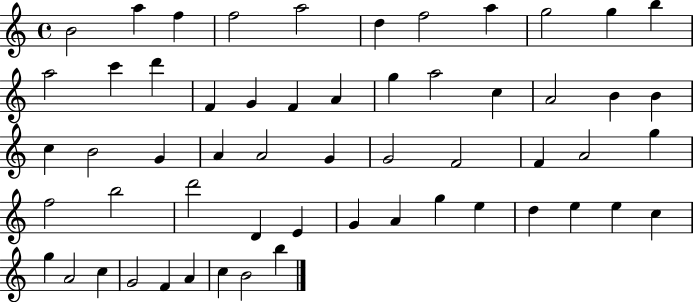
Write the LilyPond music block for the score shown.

{
  \clef treble
  \time 4/4
  \defaultTimeSignature
  \key c \major
  b'2 a''4 f''4 | f''2 a''2 | d''4 f''2 a''4 | g''2 g''4 b''4 | \break a''2 c'''4 d'''4 | f'4 g'4 f'4 a'4 | g''4 a''2 c''4 | a'2 b'4 b'4 | \break c''4 b'2 g'4 | a'4 a'2 g'4 | g'2 f'2 | f'4 a'2 g''4 | \break f''2 b''2 | d'''2 d'4 e'4 | g'4 a'4 g''4 e''4 | d''4 e''4 e''4 c''4 | \break g''4 a'2 c''4 | g'2 f'4 a'4 | c''4 b'2 b''4 | \bar "|."
}